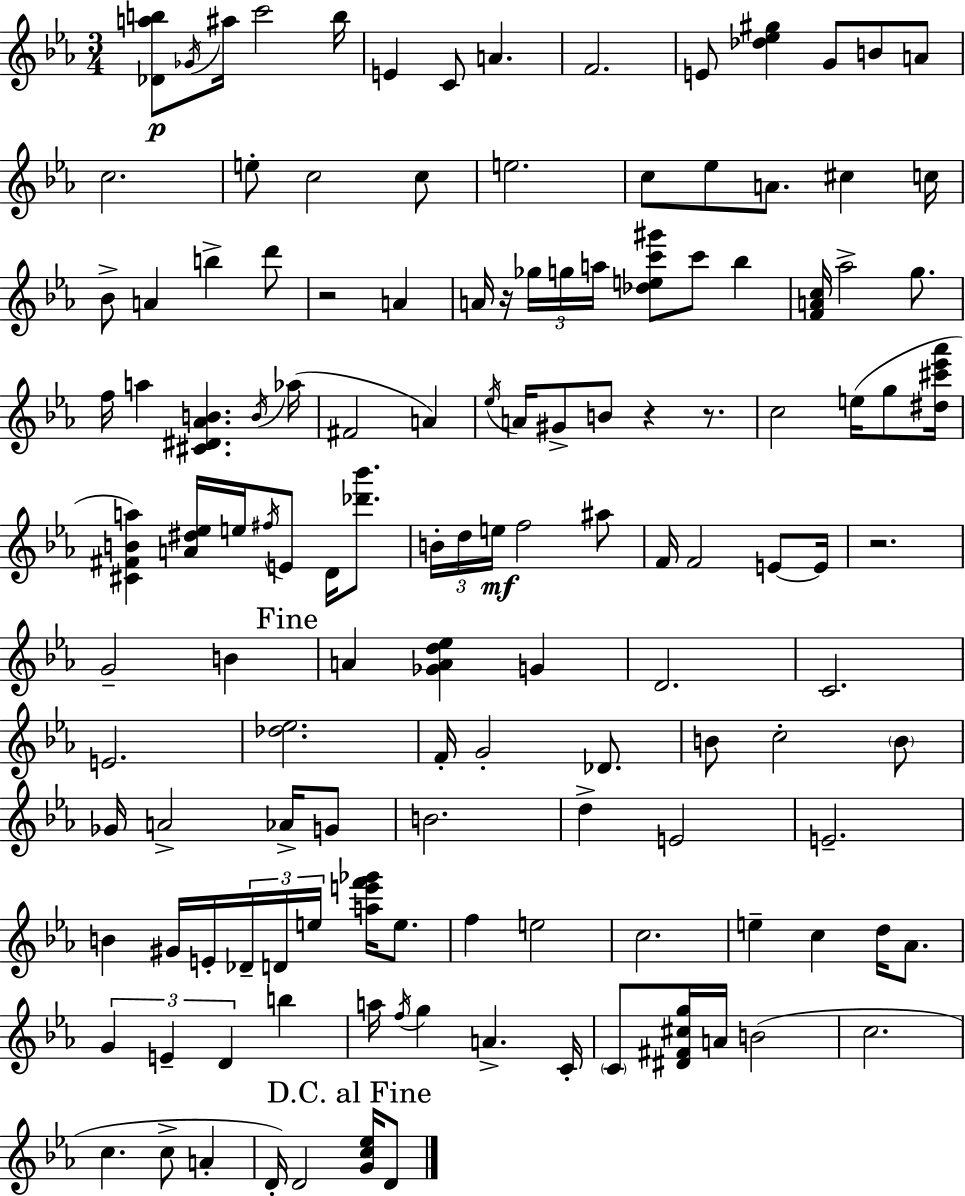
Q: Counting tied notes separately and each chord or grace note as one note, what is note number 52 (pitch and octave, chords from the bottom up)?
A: E5